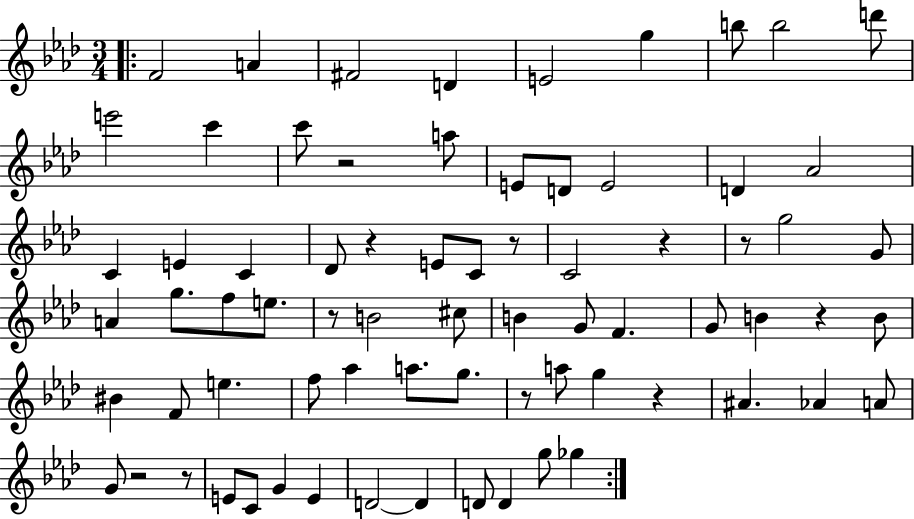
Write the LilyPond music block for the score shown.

{
  \clef treble
  \numericTimeSignature
  \time 3/4
  \key aes \major
  \repeat volta 2 { \bar ".|:" f'2 a'4 | fis'2 d'4 | e'2 g''4 | b''8 b''2 d'''8 | \break e'''2 c'''4 | c'''8 r2 a''8 | e'8 d'8 e'2 | d'4 aes'2 | \break c'4 e'4 c'4 | des'8 r4 e'8 c'8 r8 | c'2 r4 | r8 g''2 g'8 | \break a'4 g''8. f''8 e''8. | r8 b'2 cis''8 | b'4 g'8 f'4. | g'8 b'4 r4 b'8 | \break bis'4 f'8 e''4. | f''8 aes''4 a''8. g''8. | r8 a''8 g''4 r4 | ais'4. aes'4 a'8 | \break g'8 r2 r8 | e'8 c'8 g'4 e'4 | d'2~ d'4 | d'8 d'4 g''8 ges''4 | \break }
}